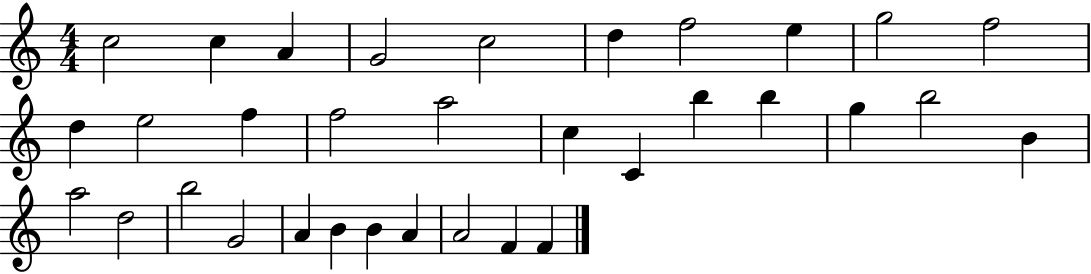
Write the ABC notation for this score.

X:1
T:
M:4/4
L:1/8
K:C
c4 c2 A2 | G4 c4 | d2 f4 e2 | g4 f4 |
d2 e4 f2 | f4 a4 | c2 C2 b2 b2 | g2 b4 B2 |
a4 d4 | b4 G4 | A2 B2 B2 A2 | A4 F2 F2 |]